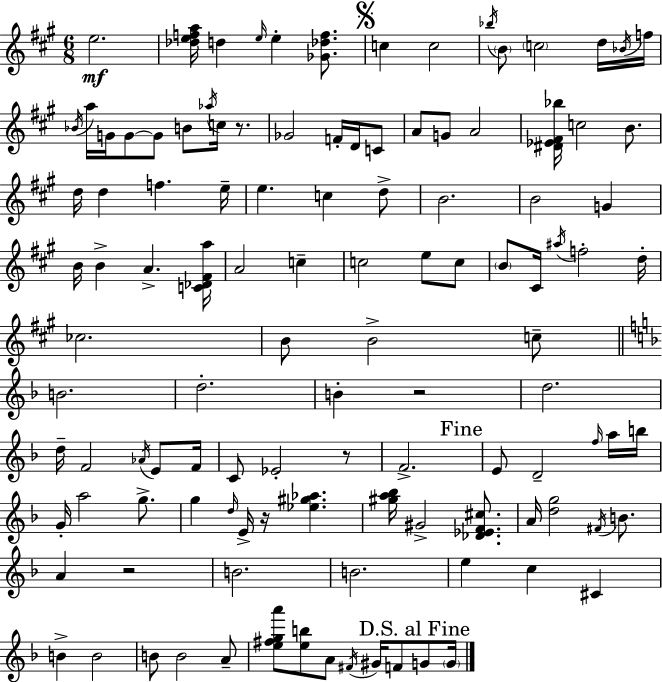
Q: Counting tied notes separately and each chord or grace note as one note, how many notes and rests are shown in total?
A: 115